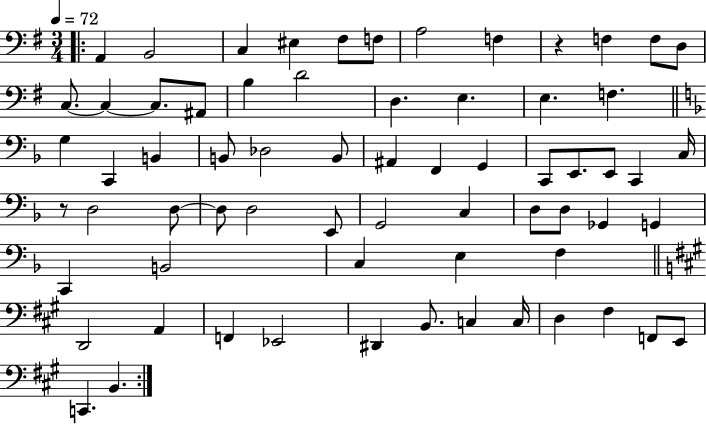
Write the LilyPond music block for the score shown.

{
  \clef bass
  \numericTimeSignature
  \time 3/4
  \key g \major
  \tempo 4 = 72
  \repeat volta 2 { \bar ".|:" a,4 b,2 | c4 eis4 fis8 f8 | a2 f4 | r4 f4 f8 d8 | \break c8.~ c4~ c8. ais,8 | b4 d'2 | d4. e4. | e4. f4. | \break \bar "||" \break \key d \minor g4 c,4 b,4 | b,8 des2 b,8 | ais,4 f,4 g,4 | c,8 e,8. e,8 c,4 c16 | \break r8 d2 d8~ | d8 d2 e,8 | g,2 c4 | d8 d8 ges,4 g,4 | \break c,4 b,2 | c4 e4 f4 | \bar "||" \break \key a \major d,2 a,4 | f,4 ees,2 | dis,4 b,8. c4 c16 | d4 fis4 f,8 e,8 | \break c,4. b,4. | }
}